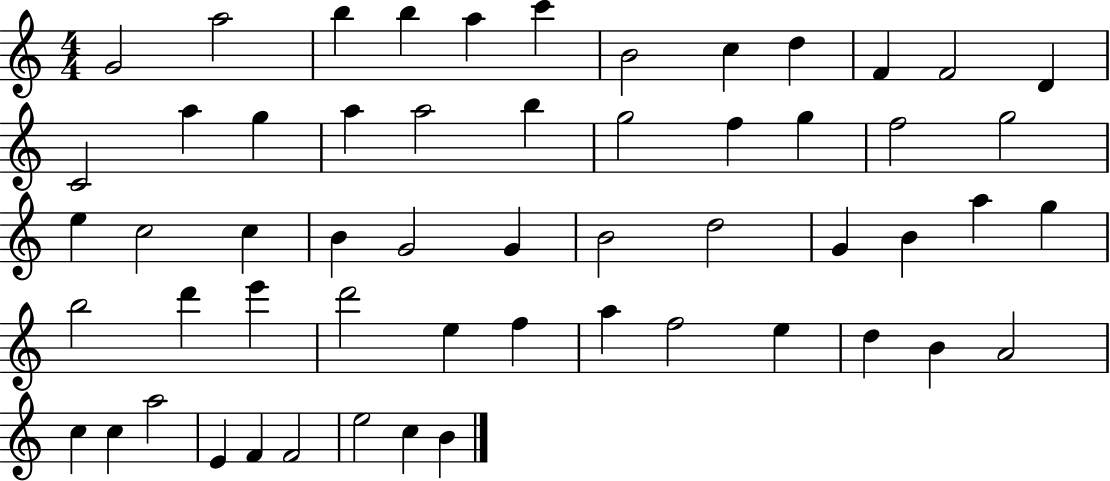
G4/h A5/h B5/q B5/q A5/q C6/q B4/h C5/q D5/q F4/q F4/h D4/q C4/h A5/q G5/q A5/q A5/h B5/q G5/h F5/q G5/q F5/h G5/h E5/q C5/h C5/q B4/q G4/h G4/q B4/h D5/h G4/q B4/q A5/q G5/q B5/h D6/q E6/q D6/h E5/q F5/q A5/q F5/h E5/q D5/q B4/q A4/h C5/q C5/q A5/h E4/q F4/q F4/h E5/h C5/q B4/q